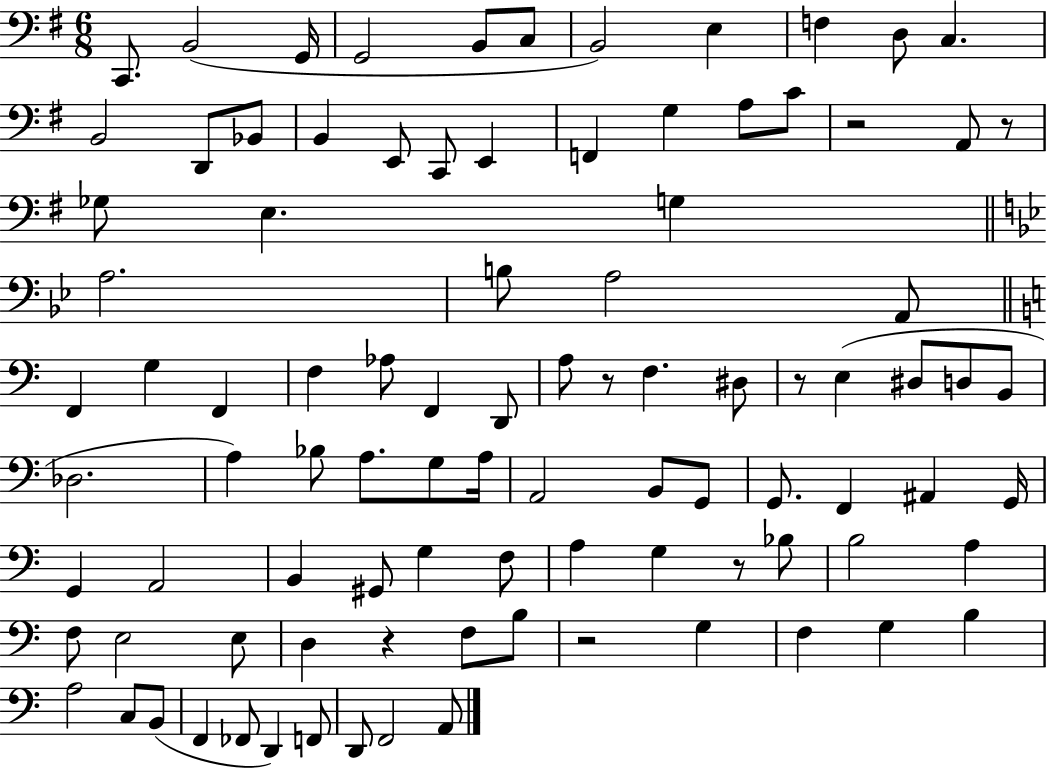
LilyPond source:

{
  \clef bass
  \numericTimeSignature
  \time 6/8
  \key g \major
  c,8. b,2( g,16 | g,2 b,8 c8 | b,2) e4 | f4 d8 c4. | \break b,2 d,8 bes,8 | b,4 e,8 c,8 e,4 | f,4 g4 a8 c'8 | r2 a,8 r8 | \break ges8 e4. g4 | \bar "||" \break \key g \minor a2. | b8 a2 a,8 | \bar "||" \break \key c \major f,4 g4 f,4 | f4 aes8 f,4 d,8 | a8 r8 f4. dis8 | r8 e4( dis8 d8 b,8 | \break des2. | a4) bes8 a8. g8 a16 | a,2 b,8 g,8 | g,8. f,4 ais,4 g,16 | \break g,4 a,2 | b,4 gis,8 g4 f8 | a4 g4 r8 bes8 | b2 a4 | \break f8 e2 e8 | d4 r4 f8 b8 | r2 g4 | f4 g4 b4 | \break a2 c8 b,8( | f,4 fes,8 d,4) f,8 | d,8 f,2 a,8 | \bar "|."
}